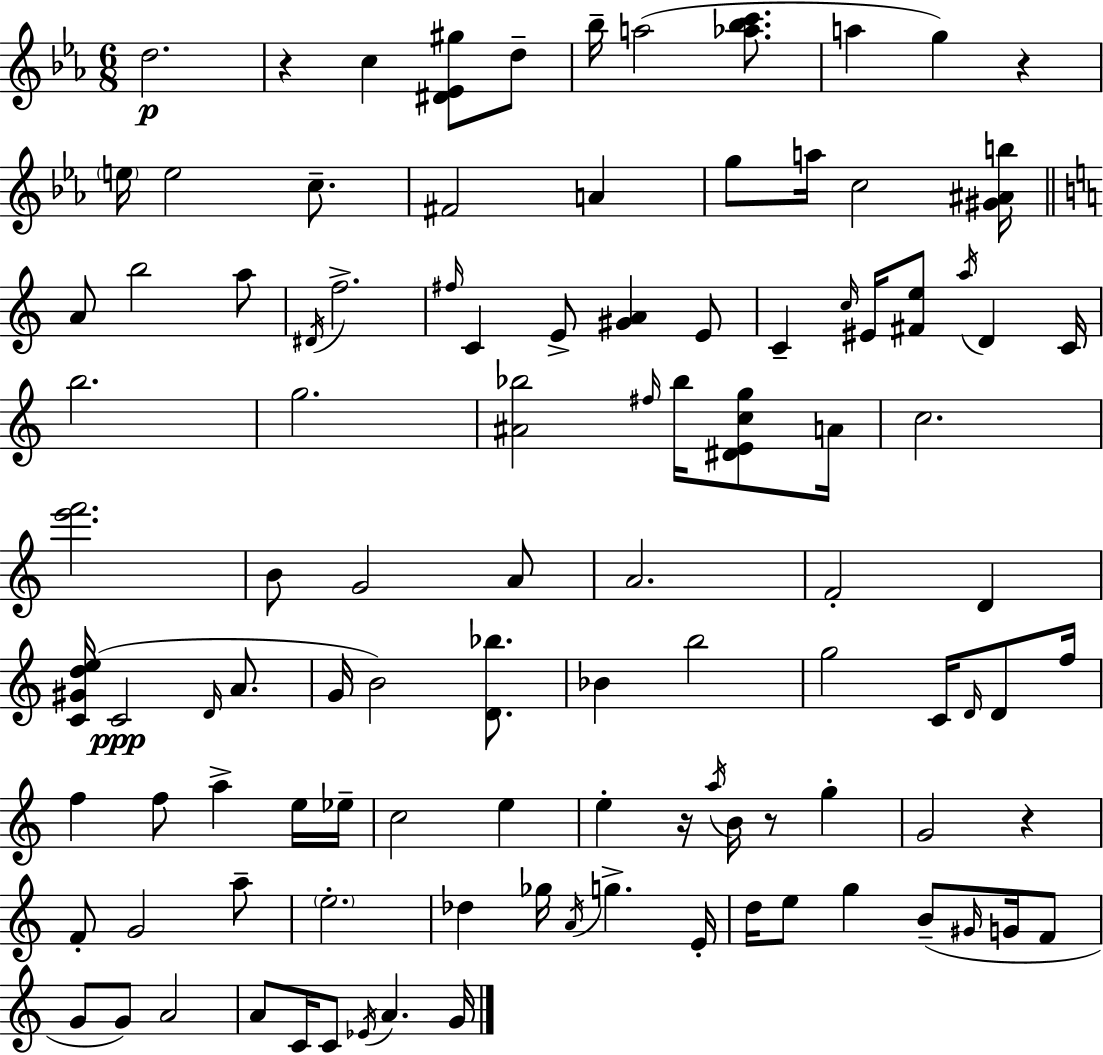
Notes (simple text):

D5/h. R/q C5/q [D#4,Eb4,G#5]/e D5/e Bb5/s A5/h [Ab5,Bb5,C6]/e. A5/q G5/q R/q E5/s E5/h C5/e. F#4/h A4/q G5/e A5/s C5/h [G#4,A#4,B5]/s A4/e B5/h A5/e {D#4/s} F5/h. {F#5/s} C4/q E4/e [G#4,A4]/q E4/e C4/q {C5/s} E#4/s [F#4,E5]/e {A5/s} D4/q C4/s B5/h. G5/h. [A#4,Bb5]/h {F#5/s} Bb5/s [D#4,E4,C5,G5]/e A4/s C5/h. [E6,F6]/h. B4/e G4/h A4/e A4/h. F4/h D4/q [C4,G#4,D5,E5]/s C4/h {D4/s} A4/e. G4/s B4/h [D4,Bb5]/e. Bb4/q B5/h G5/h C4/s {D4/s} D4/e F5/s F5/q F5/e A5/q E5/s Eb5/s C5/h E5/q E5/q R/s {A5/s} B4/s R/e G5/q G4/h R/q F4/e G4/h A5/e E5/h. Db5/q Gb5/s {A4/s} G5/q. E4/s D5/s E5/e G5/q B4/e {G#4/s} G4/s F4/e G4/e G4/e A4/h A4/e C4/s C4/e {Eb4/s} A4/q. G4/s